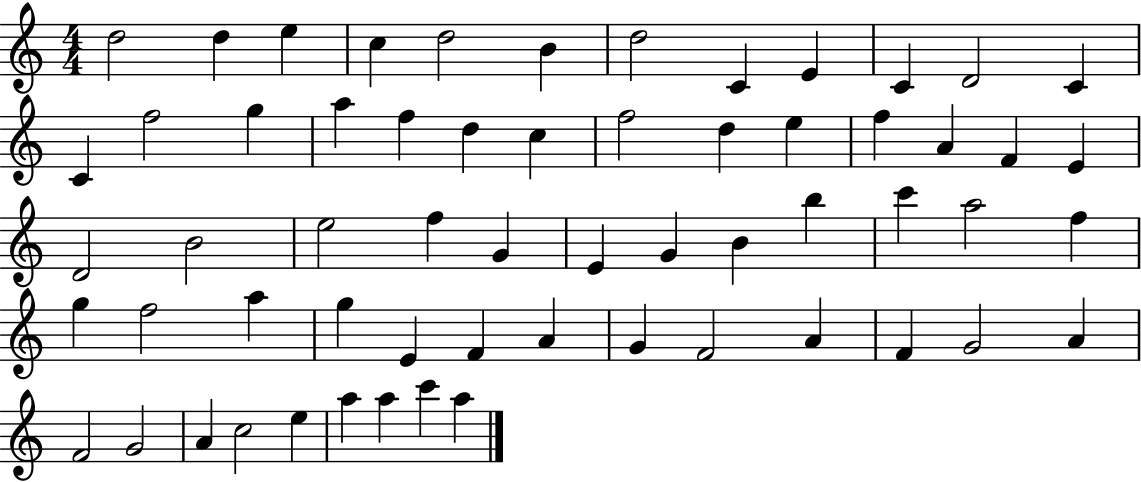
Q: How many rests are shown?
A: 0